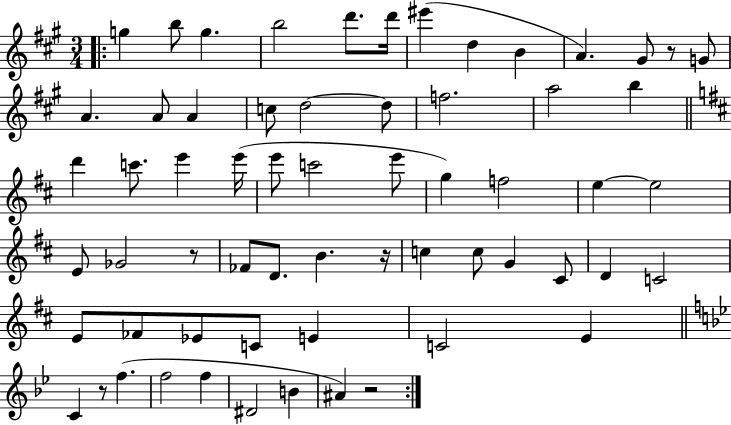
G5/q B5/e G5/q. B5/h D6/e. D6/s E#6/q D5/q B4/q A4/q. G#4/e R/e G4/e A4/q. A4/e A4/q C5/e D5/h D5/e F5/h. A5/h B5/q D6/q C6/e. E6/q E6/s E6/e C6/h E6/e G5/q F5/h E5/q E5/h E4/e Gb4/h R/e Fb4/e D4/e. B4/q. R/s C5/q C5/e G4/q C#4/e D4/q C4/h E4/e Fb4/e Eb4/e C4/e E4/q C4/h E4/q C4/q R/e F5/q. F5/h F5/q D#4/h B4/q A#4/q R/h